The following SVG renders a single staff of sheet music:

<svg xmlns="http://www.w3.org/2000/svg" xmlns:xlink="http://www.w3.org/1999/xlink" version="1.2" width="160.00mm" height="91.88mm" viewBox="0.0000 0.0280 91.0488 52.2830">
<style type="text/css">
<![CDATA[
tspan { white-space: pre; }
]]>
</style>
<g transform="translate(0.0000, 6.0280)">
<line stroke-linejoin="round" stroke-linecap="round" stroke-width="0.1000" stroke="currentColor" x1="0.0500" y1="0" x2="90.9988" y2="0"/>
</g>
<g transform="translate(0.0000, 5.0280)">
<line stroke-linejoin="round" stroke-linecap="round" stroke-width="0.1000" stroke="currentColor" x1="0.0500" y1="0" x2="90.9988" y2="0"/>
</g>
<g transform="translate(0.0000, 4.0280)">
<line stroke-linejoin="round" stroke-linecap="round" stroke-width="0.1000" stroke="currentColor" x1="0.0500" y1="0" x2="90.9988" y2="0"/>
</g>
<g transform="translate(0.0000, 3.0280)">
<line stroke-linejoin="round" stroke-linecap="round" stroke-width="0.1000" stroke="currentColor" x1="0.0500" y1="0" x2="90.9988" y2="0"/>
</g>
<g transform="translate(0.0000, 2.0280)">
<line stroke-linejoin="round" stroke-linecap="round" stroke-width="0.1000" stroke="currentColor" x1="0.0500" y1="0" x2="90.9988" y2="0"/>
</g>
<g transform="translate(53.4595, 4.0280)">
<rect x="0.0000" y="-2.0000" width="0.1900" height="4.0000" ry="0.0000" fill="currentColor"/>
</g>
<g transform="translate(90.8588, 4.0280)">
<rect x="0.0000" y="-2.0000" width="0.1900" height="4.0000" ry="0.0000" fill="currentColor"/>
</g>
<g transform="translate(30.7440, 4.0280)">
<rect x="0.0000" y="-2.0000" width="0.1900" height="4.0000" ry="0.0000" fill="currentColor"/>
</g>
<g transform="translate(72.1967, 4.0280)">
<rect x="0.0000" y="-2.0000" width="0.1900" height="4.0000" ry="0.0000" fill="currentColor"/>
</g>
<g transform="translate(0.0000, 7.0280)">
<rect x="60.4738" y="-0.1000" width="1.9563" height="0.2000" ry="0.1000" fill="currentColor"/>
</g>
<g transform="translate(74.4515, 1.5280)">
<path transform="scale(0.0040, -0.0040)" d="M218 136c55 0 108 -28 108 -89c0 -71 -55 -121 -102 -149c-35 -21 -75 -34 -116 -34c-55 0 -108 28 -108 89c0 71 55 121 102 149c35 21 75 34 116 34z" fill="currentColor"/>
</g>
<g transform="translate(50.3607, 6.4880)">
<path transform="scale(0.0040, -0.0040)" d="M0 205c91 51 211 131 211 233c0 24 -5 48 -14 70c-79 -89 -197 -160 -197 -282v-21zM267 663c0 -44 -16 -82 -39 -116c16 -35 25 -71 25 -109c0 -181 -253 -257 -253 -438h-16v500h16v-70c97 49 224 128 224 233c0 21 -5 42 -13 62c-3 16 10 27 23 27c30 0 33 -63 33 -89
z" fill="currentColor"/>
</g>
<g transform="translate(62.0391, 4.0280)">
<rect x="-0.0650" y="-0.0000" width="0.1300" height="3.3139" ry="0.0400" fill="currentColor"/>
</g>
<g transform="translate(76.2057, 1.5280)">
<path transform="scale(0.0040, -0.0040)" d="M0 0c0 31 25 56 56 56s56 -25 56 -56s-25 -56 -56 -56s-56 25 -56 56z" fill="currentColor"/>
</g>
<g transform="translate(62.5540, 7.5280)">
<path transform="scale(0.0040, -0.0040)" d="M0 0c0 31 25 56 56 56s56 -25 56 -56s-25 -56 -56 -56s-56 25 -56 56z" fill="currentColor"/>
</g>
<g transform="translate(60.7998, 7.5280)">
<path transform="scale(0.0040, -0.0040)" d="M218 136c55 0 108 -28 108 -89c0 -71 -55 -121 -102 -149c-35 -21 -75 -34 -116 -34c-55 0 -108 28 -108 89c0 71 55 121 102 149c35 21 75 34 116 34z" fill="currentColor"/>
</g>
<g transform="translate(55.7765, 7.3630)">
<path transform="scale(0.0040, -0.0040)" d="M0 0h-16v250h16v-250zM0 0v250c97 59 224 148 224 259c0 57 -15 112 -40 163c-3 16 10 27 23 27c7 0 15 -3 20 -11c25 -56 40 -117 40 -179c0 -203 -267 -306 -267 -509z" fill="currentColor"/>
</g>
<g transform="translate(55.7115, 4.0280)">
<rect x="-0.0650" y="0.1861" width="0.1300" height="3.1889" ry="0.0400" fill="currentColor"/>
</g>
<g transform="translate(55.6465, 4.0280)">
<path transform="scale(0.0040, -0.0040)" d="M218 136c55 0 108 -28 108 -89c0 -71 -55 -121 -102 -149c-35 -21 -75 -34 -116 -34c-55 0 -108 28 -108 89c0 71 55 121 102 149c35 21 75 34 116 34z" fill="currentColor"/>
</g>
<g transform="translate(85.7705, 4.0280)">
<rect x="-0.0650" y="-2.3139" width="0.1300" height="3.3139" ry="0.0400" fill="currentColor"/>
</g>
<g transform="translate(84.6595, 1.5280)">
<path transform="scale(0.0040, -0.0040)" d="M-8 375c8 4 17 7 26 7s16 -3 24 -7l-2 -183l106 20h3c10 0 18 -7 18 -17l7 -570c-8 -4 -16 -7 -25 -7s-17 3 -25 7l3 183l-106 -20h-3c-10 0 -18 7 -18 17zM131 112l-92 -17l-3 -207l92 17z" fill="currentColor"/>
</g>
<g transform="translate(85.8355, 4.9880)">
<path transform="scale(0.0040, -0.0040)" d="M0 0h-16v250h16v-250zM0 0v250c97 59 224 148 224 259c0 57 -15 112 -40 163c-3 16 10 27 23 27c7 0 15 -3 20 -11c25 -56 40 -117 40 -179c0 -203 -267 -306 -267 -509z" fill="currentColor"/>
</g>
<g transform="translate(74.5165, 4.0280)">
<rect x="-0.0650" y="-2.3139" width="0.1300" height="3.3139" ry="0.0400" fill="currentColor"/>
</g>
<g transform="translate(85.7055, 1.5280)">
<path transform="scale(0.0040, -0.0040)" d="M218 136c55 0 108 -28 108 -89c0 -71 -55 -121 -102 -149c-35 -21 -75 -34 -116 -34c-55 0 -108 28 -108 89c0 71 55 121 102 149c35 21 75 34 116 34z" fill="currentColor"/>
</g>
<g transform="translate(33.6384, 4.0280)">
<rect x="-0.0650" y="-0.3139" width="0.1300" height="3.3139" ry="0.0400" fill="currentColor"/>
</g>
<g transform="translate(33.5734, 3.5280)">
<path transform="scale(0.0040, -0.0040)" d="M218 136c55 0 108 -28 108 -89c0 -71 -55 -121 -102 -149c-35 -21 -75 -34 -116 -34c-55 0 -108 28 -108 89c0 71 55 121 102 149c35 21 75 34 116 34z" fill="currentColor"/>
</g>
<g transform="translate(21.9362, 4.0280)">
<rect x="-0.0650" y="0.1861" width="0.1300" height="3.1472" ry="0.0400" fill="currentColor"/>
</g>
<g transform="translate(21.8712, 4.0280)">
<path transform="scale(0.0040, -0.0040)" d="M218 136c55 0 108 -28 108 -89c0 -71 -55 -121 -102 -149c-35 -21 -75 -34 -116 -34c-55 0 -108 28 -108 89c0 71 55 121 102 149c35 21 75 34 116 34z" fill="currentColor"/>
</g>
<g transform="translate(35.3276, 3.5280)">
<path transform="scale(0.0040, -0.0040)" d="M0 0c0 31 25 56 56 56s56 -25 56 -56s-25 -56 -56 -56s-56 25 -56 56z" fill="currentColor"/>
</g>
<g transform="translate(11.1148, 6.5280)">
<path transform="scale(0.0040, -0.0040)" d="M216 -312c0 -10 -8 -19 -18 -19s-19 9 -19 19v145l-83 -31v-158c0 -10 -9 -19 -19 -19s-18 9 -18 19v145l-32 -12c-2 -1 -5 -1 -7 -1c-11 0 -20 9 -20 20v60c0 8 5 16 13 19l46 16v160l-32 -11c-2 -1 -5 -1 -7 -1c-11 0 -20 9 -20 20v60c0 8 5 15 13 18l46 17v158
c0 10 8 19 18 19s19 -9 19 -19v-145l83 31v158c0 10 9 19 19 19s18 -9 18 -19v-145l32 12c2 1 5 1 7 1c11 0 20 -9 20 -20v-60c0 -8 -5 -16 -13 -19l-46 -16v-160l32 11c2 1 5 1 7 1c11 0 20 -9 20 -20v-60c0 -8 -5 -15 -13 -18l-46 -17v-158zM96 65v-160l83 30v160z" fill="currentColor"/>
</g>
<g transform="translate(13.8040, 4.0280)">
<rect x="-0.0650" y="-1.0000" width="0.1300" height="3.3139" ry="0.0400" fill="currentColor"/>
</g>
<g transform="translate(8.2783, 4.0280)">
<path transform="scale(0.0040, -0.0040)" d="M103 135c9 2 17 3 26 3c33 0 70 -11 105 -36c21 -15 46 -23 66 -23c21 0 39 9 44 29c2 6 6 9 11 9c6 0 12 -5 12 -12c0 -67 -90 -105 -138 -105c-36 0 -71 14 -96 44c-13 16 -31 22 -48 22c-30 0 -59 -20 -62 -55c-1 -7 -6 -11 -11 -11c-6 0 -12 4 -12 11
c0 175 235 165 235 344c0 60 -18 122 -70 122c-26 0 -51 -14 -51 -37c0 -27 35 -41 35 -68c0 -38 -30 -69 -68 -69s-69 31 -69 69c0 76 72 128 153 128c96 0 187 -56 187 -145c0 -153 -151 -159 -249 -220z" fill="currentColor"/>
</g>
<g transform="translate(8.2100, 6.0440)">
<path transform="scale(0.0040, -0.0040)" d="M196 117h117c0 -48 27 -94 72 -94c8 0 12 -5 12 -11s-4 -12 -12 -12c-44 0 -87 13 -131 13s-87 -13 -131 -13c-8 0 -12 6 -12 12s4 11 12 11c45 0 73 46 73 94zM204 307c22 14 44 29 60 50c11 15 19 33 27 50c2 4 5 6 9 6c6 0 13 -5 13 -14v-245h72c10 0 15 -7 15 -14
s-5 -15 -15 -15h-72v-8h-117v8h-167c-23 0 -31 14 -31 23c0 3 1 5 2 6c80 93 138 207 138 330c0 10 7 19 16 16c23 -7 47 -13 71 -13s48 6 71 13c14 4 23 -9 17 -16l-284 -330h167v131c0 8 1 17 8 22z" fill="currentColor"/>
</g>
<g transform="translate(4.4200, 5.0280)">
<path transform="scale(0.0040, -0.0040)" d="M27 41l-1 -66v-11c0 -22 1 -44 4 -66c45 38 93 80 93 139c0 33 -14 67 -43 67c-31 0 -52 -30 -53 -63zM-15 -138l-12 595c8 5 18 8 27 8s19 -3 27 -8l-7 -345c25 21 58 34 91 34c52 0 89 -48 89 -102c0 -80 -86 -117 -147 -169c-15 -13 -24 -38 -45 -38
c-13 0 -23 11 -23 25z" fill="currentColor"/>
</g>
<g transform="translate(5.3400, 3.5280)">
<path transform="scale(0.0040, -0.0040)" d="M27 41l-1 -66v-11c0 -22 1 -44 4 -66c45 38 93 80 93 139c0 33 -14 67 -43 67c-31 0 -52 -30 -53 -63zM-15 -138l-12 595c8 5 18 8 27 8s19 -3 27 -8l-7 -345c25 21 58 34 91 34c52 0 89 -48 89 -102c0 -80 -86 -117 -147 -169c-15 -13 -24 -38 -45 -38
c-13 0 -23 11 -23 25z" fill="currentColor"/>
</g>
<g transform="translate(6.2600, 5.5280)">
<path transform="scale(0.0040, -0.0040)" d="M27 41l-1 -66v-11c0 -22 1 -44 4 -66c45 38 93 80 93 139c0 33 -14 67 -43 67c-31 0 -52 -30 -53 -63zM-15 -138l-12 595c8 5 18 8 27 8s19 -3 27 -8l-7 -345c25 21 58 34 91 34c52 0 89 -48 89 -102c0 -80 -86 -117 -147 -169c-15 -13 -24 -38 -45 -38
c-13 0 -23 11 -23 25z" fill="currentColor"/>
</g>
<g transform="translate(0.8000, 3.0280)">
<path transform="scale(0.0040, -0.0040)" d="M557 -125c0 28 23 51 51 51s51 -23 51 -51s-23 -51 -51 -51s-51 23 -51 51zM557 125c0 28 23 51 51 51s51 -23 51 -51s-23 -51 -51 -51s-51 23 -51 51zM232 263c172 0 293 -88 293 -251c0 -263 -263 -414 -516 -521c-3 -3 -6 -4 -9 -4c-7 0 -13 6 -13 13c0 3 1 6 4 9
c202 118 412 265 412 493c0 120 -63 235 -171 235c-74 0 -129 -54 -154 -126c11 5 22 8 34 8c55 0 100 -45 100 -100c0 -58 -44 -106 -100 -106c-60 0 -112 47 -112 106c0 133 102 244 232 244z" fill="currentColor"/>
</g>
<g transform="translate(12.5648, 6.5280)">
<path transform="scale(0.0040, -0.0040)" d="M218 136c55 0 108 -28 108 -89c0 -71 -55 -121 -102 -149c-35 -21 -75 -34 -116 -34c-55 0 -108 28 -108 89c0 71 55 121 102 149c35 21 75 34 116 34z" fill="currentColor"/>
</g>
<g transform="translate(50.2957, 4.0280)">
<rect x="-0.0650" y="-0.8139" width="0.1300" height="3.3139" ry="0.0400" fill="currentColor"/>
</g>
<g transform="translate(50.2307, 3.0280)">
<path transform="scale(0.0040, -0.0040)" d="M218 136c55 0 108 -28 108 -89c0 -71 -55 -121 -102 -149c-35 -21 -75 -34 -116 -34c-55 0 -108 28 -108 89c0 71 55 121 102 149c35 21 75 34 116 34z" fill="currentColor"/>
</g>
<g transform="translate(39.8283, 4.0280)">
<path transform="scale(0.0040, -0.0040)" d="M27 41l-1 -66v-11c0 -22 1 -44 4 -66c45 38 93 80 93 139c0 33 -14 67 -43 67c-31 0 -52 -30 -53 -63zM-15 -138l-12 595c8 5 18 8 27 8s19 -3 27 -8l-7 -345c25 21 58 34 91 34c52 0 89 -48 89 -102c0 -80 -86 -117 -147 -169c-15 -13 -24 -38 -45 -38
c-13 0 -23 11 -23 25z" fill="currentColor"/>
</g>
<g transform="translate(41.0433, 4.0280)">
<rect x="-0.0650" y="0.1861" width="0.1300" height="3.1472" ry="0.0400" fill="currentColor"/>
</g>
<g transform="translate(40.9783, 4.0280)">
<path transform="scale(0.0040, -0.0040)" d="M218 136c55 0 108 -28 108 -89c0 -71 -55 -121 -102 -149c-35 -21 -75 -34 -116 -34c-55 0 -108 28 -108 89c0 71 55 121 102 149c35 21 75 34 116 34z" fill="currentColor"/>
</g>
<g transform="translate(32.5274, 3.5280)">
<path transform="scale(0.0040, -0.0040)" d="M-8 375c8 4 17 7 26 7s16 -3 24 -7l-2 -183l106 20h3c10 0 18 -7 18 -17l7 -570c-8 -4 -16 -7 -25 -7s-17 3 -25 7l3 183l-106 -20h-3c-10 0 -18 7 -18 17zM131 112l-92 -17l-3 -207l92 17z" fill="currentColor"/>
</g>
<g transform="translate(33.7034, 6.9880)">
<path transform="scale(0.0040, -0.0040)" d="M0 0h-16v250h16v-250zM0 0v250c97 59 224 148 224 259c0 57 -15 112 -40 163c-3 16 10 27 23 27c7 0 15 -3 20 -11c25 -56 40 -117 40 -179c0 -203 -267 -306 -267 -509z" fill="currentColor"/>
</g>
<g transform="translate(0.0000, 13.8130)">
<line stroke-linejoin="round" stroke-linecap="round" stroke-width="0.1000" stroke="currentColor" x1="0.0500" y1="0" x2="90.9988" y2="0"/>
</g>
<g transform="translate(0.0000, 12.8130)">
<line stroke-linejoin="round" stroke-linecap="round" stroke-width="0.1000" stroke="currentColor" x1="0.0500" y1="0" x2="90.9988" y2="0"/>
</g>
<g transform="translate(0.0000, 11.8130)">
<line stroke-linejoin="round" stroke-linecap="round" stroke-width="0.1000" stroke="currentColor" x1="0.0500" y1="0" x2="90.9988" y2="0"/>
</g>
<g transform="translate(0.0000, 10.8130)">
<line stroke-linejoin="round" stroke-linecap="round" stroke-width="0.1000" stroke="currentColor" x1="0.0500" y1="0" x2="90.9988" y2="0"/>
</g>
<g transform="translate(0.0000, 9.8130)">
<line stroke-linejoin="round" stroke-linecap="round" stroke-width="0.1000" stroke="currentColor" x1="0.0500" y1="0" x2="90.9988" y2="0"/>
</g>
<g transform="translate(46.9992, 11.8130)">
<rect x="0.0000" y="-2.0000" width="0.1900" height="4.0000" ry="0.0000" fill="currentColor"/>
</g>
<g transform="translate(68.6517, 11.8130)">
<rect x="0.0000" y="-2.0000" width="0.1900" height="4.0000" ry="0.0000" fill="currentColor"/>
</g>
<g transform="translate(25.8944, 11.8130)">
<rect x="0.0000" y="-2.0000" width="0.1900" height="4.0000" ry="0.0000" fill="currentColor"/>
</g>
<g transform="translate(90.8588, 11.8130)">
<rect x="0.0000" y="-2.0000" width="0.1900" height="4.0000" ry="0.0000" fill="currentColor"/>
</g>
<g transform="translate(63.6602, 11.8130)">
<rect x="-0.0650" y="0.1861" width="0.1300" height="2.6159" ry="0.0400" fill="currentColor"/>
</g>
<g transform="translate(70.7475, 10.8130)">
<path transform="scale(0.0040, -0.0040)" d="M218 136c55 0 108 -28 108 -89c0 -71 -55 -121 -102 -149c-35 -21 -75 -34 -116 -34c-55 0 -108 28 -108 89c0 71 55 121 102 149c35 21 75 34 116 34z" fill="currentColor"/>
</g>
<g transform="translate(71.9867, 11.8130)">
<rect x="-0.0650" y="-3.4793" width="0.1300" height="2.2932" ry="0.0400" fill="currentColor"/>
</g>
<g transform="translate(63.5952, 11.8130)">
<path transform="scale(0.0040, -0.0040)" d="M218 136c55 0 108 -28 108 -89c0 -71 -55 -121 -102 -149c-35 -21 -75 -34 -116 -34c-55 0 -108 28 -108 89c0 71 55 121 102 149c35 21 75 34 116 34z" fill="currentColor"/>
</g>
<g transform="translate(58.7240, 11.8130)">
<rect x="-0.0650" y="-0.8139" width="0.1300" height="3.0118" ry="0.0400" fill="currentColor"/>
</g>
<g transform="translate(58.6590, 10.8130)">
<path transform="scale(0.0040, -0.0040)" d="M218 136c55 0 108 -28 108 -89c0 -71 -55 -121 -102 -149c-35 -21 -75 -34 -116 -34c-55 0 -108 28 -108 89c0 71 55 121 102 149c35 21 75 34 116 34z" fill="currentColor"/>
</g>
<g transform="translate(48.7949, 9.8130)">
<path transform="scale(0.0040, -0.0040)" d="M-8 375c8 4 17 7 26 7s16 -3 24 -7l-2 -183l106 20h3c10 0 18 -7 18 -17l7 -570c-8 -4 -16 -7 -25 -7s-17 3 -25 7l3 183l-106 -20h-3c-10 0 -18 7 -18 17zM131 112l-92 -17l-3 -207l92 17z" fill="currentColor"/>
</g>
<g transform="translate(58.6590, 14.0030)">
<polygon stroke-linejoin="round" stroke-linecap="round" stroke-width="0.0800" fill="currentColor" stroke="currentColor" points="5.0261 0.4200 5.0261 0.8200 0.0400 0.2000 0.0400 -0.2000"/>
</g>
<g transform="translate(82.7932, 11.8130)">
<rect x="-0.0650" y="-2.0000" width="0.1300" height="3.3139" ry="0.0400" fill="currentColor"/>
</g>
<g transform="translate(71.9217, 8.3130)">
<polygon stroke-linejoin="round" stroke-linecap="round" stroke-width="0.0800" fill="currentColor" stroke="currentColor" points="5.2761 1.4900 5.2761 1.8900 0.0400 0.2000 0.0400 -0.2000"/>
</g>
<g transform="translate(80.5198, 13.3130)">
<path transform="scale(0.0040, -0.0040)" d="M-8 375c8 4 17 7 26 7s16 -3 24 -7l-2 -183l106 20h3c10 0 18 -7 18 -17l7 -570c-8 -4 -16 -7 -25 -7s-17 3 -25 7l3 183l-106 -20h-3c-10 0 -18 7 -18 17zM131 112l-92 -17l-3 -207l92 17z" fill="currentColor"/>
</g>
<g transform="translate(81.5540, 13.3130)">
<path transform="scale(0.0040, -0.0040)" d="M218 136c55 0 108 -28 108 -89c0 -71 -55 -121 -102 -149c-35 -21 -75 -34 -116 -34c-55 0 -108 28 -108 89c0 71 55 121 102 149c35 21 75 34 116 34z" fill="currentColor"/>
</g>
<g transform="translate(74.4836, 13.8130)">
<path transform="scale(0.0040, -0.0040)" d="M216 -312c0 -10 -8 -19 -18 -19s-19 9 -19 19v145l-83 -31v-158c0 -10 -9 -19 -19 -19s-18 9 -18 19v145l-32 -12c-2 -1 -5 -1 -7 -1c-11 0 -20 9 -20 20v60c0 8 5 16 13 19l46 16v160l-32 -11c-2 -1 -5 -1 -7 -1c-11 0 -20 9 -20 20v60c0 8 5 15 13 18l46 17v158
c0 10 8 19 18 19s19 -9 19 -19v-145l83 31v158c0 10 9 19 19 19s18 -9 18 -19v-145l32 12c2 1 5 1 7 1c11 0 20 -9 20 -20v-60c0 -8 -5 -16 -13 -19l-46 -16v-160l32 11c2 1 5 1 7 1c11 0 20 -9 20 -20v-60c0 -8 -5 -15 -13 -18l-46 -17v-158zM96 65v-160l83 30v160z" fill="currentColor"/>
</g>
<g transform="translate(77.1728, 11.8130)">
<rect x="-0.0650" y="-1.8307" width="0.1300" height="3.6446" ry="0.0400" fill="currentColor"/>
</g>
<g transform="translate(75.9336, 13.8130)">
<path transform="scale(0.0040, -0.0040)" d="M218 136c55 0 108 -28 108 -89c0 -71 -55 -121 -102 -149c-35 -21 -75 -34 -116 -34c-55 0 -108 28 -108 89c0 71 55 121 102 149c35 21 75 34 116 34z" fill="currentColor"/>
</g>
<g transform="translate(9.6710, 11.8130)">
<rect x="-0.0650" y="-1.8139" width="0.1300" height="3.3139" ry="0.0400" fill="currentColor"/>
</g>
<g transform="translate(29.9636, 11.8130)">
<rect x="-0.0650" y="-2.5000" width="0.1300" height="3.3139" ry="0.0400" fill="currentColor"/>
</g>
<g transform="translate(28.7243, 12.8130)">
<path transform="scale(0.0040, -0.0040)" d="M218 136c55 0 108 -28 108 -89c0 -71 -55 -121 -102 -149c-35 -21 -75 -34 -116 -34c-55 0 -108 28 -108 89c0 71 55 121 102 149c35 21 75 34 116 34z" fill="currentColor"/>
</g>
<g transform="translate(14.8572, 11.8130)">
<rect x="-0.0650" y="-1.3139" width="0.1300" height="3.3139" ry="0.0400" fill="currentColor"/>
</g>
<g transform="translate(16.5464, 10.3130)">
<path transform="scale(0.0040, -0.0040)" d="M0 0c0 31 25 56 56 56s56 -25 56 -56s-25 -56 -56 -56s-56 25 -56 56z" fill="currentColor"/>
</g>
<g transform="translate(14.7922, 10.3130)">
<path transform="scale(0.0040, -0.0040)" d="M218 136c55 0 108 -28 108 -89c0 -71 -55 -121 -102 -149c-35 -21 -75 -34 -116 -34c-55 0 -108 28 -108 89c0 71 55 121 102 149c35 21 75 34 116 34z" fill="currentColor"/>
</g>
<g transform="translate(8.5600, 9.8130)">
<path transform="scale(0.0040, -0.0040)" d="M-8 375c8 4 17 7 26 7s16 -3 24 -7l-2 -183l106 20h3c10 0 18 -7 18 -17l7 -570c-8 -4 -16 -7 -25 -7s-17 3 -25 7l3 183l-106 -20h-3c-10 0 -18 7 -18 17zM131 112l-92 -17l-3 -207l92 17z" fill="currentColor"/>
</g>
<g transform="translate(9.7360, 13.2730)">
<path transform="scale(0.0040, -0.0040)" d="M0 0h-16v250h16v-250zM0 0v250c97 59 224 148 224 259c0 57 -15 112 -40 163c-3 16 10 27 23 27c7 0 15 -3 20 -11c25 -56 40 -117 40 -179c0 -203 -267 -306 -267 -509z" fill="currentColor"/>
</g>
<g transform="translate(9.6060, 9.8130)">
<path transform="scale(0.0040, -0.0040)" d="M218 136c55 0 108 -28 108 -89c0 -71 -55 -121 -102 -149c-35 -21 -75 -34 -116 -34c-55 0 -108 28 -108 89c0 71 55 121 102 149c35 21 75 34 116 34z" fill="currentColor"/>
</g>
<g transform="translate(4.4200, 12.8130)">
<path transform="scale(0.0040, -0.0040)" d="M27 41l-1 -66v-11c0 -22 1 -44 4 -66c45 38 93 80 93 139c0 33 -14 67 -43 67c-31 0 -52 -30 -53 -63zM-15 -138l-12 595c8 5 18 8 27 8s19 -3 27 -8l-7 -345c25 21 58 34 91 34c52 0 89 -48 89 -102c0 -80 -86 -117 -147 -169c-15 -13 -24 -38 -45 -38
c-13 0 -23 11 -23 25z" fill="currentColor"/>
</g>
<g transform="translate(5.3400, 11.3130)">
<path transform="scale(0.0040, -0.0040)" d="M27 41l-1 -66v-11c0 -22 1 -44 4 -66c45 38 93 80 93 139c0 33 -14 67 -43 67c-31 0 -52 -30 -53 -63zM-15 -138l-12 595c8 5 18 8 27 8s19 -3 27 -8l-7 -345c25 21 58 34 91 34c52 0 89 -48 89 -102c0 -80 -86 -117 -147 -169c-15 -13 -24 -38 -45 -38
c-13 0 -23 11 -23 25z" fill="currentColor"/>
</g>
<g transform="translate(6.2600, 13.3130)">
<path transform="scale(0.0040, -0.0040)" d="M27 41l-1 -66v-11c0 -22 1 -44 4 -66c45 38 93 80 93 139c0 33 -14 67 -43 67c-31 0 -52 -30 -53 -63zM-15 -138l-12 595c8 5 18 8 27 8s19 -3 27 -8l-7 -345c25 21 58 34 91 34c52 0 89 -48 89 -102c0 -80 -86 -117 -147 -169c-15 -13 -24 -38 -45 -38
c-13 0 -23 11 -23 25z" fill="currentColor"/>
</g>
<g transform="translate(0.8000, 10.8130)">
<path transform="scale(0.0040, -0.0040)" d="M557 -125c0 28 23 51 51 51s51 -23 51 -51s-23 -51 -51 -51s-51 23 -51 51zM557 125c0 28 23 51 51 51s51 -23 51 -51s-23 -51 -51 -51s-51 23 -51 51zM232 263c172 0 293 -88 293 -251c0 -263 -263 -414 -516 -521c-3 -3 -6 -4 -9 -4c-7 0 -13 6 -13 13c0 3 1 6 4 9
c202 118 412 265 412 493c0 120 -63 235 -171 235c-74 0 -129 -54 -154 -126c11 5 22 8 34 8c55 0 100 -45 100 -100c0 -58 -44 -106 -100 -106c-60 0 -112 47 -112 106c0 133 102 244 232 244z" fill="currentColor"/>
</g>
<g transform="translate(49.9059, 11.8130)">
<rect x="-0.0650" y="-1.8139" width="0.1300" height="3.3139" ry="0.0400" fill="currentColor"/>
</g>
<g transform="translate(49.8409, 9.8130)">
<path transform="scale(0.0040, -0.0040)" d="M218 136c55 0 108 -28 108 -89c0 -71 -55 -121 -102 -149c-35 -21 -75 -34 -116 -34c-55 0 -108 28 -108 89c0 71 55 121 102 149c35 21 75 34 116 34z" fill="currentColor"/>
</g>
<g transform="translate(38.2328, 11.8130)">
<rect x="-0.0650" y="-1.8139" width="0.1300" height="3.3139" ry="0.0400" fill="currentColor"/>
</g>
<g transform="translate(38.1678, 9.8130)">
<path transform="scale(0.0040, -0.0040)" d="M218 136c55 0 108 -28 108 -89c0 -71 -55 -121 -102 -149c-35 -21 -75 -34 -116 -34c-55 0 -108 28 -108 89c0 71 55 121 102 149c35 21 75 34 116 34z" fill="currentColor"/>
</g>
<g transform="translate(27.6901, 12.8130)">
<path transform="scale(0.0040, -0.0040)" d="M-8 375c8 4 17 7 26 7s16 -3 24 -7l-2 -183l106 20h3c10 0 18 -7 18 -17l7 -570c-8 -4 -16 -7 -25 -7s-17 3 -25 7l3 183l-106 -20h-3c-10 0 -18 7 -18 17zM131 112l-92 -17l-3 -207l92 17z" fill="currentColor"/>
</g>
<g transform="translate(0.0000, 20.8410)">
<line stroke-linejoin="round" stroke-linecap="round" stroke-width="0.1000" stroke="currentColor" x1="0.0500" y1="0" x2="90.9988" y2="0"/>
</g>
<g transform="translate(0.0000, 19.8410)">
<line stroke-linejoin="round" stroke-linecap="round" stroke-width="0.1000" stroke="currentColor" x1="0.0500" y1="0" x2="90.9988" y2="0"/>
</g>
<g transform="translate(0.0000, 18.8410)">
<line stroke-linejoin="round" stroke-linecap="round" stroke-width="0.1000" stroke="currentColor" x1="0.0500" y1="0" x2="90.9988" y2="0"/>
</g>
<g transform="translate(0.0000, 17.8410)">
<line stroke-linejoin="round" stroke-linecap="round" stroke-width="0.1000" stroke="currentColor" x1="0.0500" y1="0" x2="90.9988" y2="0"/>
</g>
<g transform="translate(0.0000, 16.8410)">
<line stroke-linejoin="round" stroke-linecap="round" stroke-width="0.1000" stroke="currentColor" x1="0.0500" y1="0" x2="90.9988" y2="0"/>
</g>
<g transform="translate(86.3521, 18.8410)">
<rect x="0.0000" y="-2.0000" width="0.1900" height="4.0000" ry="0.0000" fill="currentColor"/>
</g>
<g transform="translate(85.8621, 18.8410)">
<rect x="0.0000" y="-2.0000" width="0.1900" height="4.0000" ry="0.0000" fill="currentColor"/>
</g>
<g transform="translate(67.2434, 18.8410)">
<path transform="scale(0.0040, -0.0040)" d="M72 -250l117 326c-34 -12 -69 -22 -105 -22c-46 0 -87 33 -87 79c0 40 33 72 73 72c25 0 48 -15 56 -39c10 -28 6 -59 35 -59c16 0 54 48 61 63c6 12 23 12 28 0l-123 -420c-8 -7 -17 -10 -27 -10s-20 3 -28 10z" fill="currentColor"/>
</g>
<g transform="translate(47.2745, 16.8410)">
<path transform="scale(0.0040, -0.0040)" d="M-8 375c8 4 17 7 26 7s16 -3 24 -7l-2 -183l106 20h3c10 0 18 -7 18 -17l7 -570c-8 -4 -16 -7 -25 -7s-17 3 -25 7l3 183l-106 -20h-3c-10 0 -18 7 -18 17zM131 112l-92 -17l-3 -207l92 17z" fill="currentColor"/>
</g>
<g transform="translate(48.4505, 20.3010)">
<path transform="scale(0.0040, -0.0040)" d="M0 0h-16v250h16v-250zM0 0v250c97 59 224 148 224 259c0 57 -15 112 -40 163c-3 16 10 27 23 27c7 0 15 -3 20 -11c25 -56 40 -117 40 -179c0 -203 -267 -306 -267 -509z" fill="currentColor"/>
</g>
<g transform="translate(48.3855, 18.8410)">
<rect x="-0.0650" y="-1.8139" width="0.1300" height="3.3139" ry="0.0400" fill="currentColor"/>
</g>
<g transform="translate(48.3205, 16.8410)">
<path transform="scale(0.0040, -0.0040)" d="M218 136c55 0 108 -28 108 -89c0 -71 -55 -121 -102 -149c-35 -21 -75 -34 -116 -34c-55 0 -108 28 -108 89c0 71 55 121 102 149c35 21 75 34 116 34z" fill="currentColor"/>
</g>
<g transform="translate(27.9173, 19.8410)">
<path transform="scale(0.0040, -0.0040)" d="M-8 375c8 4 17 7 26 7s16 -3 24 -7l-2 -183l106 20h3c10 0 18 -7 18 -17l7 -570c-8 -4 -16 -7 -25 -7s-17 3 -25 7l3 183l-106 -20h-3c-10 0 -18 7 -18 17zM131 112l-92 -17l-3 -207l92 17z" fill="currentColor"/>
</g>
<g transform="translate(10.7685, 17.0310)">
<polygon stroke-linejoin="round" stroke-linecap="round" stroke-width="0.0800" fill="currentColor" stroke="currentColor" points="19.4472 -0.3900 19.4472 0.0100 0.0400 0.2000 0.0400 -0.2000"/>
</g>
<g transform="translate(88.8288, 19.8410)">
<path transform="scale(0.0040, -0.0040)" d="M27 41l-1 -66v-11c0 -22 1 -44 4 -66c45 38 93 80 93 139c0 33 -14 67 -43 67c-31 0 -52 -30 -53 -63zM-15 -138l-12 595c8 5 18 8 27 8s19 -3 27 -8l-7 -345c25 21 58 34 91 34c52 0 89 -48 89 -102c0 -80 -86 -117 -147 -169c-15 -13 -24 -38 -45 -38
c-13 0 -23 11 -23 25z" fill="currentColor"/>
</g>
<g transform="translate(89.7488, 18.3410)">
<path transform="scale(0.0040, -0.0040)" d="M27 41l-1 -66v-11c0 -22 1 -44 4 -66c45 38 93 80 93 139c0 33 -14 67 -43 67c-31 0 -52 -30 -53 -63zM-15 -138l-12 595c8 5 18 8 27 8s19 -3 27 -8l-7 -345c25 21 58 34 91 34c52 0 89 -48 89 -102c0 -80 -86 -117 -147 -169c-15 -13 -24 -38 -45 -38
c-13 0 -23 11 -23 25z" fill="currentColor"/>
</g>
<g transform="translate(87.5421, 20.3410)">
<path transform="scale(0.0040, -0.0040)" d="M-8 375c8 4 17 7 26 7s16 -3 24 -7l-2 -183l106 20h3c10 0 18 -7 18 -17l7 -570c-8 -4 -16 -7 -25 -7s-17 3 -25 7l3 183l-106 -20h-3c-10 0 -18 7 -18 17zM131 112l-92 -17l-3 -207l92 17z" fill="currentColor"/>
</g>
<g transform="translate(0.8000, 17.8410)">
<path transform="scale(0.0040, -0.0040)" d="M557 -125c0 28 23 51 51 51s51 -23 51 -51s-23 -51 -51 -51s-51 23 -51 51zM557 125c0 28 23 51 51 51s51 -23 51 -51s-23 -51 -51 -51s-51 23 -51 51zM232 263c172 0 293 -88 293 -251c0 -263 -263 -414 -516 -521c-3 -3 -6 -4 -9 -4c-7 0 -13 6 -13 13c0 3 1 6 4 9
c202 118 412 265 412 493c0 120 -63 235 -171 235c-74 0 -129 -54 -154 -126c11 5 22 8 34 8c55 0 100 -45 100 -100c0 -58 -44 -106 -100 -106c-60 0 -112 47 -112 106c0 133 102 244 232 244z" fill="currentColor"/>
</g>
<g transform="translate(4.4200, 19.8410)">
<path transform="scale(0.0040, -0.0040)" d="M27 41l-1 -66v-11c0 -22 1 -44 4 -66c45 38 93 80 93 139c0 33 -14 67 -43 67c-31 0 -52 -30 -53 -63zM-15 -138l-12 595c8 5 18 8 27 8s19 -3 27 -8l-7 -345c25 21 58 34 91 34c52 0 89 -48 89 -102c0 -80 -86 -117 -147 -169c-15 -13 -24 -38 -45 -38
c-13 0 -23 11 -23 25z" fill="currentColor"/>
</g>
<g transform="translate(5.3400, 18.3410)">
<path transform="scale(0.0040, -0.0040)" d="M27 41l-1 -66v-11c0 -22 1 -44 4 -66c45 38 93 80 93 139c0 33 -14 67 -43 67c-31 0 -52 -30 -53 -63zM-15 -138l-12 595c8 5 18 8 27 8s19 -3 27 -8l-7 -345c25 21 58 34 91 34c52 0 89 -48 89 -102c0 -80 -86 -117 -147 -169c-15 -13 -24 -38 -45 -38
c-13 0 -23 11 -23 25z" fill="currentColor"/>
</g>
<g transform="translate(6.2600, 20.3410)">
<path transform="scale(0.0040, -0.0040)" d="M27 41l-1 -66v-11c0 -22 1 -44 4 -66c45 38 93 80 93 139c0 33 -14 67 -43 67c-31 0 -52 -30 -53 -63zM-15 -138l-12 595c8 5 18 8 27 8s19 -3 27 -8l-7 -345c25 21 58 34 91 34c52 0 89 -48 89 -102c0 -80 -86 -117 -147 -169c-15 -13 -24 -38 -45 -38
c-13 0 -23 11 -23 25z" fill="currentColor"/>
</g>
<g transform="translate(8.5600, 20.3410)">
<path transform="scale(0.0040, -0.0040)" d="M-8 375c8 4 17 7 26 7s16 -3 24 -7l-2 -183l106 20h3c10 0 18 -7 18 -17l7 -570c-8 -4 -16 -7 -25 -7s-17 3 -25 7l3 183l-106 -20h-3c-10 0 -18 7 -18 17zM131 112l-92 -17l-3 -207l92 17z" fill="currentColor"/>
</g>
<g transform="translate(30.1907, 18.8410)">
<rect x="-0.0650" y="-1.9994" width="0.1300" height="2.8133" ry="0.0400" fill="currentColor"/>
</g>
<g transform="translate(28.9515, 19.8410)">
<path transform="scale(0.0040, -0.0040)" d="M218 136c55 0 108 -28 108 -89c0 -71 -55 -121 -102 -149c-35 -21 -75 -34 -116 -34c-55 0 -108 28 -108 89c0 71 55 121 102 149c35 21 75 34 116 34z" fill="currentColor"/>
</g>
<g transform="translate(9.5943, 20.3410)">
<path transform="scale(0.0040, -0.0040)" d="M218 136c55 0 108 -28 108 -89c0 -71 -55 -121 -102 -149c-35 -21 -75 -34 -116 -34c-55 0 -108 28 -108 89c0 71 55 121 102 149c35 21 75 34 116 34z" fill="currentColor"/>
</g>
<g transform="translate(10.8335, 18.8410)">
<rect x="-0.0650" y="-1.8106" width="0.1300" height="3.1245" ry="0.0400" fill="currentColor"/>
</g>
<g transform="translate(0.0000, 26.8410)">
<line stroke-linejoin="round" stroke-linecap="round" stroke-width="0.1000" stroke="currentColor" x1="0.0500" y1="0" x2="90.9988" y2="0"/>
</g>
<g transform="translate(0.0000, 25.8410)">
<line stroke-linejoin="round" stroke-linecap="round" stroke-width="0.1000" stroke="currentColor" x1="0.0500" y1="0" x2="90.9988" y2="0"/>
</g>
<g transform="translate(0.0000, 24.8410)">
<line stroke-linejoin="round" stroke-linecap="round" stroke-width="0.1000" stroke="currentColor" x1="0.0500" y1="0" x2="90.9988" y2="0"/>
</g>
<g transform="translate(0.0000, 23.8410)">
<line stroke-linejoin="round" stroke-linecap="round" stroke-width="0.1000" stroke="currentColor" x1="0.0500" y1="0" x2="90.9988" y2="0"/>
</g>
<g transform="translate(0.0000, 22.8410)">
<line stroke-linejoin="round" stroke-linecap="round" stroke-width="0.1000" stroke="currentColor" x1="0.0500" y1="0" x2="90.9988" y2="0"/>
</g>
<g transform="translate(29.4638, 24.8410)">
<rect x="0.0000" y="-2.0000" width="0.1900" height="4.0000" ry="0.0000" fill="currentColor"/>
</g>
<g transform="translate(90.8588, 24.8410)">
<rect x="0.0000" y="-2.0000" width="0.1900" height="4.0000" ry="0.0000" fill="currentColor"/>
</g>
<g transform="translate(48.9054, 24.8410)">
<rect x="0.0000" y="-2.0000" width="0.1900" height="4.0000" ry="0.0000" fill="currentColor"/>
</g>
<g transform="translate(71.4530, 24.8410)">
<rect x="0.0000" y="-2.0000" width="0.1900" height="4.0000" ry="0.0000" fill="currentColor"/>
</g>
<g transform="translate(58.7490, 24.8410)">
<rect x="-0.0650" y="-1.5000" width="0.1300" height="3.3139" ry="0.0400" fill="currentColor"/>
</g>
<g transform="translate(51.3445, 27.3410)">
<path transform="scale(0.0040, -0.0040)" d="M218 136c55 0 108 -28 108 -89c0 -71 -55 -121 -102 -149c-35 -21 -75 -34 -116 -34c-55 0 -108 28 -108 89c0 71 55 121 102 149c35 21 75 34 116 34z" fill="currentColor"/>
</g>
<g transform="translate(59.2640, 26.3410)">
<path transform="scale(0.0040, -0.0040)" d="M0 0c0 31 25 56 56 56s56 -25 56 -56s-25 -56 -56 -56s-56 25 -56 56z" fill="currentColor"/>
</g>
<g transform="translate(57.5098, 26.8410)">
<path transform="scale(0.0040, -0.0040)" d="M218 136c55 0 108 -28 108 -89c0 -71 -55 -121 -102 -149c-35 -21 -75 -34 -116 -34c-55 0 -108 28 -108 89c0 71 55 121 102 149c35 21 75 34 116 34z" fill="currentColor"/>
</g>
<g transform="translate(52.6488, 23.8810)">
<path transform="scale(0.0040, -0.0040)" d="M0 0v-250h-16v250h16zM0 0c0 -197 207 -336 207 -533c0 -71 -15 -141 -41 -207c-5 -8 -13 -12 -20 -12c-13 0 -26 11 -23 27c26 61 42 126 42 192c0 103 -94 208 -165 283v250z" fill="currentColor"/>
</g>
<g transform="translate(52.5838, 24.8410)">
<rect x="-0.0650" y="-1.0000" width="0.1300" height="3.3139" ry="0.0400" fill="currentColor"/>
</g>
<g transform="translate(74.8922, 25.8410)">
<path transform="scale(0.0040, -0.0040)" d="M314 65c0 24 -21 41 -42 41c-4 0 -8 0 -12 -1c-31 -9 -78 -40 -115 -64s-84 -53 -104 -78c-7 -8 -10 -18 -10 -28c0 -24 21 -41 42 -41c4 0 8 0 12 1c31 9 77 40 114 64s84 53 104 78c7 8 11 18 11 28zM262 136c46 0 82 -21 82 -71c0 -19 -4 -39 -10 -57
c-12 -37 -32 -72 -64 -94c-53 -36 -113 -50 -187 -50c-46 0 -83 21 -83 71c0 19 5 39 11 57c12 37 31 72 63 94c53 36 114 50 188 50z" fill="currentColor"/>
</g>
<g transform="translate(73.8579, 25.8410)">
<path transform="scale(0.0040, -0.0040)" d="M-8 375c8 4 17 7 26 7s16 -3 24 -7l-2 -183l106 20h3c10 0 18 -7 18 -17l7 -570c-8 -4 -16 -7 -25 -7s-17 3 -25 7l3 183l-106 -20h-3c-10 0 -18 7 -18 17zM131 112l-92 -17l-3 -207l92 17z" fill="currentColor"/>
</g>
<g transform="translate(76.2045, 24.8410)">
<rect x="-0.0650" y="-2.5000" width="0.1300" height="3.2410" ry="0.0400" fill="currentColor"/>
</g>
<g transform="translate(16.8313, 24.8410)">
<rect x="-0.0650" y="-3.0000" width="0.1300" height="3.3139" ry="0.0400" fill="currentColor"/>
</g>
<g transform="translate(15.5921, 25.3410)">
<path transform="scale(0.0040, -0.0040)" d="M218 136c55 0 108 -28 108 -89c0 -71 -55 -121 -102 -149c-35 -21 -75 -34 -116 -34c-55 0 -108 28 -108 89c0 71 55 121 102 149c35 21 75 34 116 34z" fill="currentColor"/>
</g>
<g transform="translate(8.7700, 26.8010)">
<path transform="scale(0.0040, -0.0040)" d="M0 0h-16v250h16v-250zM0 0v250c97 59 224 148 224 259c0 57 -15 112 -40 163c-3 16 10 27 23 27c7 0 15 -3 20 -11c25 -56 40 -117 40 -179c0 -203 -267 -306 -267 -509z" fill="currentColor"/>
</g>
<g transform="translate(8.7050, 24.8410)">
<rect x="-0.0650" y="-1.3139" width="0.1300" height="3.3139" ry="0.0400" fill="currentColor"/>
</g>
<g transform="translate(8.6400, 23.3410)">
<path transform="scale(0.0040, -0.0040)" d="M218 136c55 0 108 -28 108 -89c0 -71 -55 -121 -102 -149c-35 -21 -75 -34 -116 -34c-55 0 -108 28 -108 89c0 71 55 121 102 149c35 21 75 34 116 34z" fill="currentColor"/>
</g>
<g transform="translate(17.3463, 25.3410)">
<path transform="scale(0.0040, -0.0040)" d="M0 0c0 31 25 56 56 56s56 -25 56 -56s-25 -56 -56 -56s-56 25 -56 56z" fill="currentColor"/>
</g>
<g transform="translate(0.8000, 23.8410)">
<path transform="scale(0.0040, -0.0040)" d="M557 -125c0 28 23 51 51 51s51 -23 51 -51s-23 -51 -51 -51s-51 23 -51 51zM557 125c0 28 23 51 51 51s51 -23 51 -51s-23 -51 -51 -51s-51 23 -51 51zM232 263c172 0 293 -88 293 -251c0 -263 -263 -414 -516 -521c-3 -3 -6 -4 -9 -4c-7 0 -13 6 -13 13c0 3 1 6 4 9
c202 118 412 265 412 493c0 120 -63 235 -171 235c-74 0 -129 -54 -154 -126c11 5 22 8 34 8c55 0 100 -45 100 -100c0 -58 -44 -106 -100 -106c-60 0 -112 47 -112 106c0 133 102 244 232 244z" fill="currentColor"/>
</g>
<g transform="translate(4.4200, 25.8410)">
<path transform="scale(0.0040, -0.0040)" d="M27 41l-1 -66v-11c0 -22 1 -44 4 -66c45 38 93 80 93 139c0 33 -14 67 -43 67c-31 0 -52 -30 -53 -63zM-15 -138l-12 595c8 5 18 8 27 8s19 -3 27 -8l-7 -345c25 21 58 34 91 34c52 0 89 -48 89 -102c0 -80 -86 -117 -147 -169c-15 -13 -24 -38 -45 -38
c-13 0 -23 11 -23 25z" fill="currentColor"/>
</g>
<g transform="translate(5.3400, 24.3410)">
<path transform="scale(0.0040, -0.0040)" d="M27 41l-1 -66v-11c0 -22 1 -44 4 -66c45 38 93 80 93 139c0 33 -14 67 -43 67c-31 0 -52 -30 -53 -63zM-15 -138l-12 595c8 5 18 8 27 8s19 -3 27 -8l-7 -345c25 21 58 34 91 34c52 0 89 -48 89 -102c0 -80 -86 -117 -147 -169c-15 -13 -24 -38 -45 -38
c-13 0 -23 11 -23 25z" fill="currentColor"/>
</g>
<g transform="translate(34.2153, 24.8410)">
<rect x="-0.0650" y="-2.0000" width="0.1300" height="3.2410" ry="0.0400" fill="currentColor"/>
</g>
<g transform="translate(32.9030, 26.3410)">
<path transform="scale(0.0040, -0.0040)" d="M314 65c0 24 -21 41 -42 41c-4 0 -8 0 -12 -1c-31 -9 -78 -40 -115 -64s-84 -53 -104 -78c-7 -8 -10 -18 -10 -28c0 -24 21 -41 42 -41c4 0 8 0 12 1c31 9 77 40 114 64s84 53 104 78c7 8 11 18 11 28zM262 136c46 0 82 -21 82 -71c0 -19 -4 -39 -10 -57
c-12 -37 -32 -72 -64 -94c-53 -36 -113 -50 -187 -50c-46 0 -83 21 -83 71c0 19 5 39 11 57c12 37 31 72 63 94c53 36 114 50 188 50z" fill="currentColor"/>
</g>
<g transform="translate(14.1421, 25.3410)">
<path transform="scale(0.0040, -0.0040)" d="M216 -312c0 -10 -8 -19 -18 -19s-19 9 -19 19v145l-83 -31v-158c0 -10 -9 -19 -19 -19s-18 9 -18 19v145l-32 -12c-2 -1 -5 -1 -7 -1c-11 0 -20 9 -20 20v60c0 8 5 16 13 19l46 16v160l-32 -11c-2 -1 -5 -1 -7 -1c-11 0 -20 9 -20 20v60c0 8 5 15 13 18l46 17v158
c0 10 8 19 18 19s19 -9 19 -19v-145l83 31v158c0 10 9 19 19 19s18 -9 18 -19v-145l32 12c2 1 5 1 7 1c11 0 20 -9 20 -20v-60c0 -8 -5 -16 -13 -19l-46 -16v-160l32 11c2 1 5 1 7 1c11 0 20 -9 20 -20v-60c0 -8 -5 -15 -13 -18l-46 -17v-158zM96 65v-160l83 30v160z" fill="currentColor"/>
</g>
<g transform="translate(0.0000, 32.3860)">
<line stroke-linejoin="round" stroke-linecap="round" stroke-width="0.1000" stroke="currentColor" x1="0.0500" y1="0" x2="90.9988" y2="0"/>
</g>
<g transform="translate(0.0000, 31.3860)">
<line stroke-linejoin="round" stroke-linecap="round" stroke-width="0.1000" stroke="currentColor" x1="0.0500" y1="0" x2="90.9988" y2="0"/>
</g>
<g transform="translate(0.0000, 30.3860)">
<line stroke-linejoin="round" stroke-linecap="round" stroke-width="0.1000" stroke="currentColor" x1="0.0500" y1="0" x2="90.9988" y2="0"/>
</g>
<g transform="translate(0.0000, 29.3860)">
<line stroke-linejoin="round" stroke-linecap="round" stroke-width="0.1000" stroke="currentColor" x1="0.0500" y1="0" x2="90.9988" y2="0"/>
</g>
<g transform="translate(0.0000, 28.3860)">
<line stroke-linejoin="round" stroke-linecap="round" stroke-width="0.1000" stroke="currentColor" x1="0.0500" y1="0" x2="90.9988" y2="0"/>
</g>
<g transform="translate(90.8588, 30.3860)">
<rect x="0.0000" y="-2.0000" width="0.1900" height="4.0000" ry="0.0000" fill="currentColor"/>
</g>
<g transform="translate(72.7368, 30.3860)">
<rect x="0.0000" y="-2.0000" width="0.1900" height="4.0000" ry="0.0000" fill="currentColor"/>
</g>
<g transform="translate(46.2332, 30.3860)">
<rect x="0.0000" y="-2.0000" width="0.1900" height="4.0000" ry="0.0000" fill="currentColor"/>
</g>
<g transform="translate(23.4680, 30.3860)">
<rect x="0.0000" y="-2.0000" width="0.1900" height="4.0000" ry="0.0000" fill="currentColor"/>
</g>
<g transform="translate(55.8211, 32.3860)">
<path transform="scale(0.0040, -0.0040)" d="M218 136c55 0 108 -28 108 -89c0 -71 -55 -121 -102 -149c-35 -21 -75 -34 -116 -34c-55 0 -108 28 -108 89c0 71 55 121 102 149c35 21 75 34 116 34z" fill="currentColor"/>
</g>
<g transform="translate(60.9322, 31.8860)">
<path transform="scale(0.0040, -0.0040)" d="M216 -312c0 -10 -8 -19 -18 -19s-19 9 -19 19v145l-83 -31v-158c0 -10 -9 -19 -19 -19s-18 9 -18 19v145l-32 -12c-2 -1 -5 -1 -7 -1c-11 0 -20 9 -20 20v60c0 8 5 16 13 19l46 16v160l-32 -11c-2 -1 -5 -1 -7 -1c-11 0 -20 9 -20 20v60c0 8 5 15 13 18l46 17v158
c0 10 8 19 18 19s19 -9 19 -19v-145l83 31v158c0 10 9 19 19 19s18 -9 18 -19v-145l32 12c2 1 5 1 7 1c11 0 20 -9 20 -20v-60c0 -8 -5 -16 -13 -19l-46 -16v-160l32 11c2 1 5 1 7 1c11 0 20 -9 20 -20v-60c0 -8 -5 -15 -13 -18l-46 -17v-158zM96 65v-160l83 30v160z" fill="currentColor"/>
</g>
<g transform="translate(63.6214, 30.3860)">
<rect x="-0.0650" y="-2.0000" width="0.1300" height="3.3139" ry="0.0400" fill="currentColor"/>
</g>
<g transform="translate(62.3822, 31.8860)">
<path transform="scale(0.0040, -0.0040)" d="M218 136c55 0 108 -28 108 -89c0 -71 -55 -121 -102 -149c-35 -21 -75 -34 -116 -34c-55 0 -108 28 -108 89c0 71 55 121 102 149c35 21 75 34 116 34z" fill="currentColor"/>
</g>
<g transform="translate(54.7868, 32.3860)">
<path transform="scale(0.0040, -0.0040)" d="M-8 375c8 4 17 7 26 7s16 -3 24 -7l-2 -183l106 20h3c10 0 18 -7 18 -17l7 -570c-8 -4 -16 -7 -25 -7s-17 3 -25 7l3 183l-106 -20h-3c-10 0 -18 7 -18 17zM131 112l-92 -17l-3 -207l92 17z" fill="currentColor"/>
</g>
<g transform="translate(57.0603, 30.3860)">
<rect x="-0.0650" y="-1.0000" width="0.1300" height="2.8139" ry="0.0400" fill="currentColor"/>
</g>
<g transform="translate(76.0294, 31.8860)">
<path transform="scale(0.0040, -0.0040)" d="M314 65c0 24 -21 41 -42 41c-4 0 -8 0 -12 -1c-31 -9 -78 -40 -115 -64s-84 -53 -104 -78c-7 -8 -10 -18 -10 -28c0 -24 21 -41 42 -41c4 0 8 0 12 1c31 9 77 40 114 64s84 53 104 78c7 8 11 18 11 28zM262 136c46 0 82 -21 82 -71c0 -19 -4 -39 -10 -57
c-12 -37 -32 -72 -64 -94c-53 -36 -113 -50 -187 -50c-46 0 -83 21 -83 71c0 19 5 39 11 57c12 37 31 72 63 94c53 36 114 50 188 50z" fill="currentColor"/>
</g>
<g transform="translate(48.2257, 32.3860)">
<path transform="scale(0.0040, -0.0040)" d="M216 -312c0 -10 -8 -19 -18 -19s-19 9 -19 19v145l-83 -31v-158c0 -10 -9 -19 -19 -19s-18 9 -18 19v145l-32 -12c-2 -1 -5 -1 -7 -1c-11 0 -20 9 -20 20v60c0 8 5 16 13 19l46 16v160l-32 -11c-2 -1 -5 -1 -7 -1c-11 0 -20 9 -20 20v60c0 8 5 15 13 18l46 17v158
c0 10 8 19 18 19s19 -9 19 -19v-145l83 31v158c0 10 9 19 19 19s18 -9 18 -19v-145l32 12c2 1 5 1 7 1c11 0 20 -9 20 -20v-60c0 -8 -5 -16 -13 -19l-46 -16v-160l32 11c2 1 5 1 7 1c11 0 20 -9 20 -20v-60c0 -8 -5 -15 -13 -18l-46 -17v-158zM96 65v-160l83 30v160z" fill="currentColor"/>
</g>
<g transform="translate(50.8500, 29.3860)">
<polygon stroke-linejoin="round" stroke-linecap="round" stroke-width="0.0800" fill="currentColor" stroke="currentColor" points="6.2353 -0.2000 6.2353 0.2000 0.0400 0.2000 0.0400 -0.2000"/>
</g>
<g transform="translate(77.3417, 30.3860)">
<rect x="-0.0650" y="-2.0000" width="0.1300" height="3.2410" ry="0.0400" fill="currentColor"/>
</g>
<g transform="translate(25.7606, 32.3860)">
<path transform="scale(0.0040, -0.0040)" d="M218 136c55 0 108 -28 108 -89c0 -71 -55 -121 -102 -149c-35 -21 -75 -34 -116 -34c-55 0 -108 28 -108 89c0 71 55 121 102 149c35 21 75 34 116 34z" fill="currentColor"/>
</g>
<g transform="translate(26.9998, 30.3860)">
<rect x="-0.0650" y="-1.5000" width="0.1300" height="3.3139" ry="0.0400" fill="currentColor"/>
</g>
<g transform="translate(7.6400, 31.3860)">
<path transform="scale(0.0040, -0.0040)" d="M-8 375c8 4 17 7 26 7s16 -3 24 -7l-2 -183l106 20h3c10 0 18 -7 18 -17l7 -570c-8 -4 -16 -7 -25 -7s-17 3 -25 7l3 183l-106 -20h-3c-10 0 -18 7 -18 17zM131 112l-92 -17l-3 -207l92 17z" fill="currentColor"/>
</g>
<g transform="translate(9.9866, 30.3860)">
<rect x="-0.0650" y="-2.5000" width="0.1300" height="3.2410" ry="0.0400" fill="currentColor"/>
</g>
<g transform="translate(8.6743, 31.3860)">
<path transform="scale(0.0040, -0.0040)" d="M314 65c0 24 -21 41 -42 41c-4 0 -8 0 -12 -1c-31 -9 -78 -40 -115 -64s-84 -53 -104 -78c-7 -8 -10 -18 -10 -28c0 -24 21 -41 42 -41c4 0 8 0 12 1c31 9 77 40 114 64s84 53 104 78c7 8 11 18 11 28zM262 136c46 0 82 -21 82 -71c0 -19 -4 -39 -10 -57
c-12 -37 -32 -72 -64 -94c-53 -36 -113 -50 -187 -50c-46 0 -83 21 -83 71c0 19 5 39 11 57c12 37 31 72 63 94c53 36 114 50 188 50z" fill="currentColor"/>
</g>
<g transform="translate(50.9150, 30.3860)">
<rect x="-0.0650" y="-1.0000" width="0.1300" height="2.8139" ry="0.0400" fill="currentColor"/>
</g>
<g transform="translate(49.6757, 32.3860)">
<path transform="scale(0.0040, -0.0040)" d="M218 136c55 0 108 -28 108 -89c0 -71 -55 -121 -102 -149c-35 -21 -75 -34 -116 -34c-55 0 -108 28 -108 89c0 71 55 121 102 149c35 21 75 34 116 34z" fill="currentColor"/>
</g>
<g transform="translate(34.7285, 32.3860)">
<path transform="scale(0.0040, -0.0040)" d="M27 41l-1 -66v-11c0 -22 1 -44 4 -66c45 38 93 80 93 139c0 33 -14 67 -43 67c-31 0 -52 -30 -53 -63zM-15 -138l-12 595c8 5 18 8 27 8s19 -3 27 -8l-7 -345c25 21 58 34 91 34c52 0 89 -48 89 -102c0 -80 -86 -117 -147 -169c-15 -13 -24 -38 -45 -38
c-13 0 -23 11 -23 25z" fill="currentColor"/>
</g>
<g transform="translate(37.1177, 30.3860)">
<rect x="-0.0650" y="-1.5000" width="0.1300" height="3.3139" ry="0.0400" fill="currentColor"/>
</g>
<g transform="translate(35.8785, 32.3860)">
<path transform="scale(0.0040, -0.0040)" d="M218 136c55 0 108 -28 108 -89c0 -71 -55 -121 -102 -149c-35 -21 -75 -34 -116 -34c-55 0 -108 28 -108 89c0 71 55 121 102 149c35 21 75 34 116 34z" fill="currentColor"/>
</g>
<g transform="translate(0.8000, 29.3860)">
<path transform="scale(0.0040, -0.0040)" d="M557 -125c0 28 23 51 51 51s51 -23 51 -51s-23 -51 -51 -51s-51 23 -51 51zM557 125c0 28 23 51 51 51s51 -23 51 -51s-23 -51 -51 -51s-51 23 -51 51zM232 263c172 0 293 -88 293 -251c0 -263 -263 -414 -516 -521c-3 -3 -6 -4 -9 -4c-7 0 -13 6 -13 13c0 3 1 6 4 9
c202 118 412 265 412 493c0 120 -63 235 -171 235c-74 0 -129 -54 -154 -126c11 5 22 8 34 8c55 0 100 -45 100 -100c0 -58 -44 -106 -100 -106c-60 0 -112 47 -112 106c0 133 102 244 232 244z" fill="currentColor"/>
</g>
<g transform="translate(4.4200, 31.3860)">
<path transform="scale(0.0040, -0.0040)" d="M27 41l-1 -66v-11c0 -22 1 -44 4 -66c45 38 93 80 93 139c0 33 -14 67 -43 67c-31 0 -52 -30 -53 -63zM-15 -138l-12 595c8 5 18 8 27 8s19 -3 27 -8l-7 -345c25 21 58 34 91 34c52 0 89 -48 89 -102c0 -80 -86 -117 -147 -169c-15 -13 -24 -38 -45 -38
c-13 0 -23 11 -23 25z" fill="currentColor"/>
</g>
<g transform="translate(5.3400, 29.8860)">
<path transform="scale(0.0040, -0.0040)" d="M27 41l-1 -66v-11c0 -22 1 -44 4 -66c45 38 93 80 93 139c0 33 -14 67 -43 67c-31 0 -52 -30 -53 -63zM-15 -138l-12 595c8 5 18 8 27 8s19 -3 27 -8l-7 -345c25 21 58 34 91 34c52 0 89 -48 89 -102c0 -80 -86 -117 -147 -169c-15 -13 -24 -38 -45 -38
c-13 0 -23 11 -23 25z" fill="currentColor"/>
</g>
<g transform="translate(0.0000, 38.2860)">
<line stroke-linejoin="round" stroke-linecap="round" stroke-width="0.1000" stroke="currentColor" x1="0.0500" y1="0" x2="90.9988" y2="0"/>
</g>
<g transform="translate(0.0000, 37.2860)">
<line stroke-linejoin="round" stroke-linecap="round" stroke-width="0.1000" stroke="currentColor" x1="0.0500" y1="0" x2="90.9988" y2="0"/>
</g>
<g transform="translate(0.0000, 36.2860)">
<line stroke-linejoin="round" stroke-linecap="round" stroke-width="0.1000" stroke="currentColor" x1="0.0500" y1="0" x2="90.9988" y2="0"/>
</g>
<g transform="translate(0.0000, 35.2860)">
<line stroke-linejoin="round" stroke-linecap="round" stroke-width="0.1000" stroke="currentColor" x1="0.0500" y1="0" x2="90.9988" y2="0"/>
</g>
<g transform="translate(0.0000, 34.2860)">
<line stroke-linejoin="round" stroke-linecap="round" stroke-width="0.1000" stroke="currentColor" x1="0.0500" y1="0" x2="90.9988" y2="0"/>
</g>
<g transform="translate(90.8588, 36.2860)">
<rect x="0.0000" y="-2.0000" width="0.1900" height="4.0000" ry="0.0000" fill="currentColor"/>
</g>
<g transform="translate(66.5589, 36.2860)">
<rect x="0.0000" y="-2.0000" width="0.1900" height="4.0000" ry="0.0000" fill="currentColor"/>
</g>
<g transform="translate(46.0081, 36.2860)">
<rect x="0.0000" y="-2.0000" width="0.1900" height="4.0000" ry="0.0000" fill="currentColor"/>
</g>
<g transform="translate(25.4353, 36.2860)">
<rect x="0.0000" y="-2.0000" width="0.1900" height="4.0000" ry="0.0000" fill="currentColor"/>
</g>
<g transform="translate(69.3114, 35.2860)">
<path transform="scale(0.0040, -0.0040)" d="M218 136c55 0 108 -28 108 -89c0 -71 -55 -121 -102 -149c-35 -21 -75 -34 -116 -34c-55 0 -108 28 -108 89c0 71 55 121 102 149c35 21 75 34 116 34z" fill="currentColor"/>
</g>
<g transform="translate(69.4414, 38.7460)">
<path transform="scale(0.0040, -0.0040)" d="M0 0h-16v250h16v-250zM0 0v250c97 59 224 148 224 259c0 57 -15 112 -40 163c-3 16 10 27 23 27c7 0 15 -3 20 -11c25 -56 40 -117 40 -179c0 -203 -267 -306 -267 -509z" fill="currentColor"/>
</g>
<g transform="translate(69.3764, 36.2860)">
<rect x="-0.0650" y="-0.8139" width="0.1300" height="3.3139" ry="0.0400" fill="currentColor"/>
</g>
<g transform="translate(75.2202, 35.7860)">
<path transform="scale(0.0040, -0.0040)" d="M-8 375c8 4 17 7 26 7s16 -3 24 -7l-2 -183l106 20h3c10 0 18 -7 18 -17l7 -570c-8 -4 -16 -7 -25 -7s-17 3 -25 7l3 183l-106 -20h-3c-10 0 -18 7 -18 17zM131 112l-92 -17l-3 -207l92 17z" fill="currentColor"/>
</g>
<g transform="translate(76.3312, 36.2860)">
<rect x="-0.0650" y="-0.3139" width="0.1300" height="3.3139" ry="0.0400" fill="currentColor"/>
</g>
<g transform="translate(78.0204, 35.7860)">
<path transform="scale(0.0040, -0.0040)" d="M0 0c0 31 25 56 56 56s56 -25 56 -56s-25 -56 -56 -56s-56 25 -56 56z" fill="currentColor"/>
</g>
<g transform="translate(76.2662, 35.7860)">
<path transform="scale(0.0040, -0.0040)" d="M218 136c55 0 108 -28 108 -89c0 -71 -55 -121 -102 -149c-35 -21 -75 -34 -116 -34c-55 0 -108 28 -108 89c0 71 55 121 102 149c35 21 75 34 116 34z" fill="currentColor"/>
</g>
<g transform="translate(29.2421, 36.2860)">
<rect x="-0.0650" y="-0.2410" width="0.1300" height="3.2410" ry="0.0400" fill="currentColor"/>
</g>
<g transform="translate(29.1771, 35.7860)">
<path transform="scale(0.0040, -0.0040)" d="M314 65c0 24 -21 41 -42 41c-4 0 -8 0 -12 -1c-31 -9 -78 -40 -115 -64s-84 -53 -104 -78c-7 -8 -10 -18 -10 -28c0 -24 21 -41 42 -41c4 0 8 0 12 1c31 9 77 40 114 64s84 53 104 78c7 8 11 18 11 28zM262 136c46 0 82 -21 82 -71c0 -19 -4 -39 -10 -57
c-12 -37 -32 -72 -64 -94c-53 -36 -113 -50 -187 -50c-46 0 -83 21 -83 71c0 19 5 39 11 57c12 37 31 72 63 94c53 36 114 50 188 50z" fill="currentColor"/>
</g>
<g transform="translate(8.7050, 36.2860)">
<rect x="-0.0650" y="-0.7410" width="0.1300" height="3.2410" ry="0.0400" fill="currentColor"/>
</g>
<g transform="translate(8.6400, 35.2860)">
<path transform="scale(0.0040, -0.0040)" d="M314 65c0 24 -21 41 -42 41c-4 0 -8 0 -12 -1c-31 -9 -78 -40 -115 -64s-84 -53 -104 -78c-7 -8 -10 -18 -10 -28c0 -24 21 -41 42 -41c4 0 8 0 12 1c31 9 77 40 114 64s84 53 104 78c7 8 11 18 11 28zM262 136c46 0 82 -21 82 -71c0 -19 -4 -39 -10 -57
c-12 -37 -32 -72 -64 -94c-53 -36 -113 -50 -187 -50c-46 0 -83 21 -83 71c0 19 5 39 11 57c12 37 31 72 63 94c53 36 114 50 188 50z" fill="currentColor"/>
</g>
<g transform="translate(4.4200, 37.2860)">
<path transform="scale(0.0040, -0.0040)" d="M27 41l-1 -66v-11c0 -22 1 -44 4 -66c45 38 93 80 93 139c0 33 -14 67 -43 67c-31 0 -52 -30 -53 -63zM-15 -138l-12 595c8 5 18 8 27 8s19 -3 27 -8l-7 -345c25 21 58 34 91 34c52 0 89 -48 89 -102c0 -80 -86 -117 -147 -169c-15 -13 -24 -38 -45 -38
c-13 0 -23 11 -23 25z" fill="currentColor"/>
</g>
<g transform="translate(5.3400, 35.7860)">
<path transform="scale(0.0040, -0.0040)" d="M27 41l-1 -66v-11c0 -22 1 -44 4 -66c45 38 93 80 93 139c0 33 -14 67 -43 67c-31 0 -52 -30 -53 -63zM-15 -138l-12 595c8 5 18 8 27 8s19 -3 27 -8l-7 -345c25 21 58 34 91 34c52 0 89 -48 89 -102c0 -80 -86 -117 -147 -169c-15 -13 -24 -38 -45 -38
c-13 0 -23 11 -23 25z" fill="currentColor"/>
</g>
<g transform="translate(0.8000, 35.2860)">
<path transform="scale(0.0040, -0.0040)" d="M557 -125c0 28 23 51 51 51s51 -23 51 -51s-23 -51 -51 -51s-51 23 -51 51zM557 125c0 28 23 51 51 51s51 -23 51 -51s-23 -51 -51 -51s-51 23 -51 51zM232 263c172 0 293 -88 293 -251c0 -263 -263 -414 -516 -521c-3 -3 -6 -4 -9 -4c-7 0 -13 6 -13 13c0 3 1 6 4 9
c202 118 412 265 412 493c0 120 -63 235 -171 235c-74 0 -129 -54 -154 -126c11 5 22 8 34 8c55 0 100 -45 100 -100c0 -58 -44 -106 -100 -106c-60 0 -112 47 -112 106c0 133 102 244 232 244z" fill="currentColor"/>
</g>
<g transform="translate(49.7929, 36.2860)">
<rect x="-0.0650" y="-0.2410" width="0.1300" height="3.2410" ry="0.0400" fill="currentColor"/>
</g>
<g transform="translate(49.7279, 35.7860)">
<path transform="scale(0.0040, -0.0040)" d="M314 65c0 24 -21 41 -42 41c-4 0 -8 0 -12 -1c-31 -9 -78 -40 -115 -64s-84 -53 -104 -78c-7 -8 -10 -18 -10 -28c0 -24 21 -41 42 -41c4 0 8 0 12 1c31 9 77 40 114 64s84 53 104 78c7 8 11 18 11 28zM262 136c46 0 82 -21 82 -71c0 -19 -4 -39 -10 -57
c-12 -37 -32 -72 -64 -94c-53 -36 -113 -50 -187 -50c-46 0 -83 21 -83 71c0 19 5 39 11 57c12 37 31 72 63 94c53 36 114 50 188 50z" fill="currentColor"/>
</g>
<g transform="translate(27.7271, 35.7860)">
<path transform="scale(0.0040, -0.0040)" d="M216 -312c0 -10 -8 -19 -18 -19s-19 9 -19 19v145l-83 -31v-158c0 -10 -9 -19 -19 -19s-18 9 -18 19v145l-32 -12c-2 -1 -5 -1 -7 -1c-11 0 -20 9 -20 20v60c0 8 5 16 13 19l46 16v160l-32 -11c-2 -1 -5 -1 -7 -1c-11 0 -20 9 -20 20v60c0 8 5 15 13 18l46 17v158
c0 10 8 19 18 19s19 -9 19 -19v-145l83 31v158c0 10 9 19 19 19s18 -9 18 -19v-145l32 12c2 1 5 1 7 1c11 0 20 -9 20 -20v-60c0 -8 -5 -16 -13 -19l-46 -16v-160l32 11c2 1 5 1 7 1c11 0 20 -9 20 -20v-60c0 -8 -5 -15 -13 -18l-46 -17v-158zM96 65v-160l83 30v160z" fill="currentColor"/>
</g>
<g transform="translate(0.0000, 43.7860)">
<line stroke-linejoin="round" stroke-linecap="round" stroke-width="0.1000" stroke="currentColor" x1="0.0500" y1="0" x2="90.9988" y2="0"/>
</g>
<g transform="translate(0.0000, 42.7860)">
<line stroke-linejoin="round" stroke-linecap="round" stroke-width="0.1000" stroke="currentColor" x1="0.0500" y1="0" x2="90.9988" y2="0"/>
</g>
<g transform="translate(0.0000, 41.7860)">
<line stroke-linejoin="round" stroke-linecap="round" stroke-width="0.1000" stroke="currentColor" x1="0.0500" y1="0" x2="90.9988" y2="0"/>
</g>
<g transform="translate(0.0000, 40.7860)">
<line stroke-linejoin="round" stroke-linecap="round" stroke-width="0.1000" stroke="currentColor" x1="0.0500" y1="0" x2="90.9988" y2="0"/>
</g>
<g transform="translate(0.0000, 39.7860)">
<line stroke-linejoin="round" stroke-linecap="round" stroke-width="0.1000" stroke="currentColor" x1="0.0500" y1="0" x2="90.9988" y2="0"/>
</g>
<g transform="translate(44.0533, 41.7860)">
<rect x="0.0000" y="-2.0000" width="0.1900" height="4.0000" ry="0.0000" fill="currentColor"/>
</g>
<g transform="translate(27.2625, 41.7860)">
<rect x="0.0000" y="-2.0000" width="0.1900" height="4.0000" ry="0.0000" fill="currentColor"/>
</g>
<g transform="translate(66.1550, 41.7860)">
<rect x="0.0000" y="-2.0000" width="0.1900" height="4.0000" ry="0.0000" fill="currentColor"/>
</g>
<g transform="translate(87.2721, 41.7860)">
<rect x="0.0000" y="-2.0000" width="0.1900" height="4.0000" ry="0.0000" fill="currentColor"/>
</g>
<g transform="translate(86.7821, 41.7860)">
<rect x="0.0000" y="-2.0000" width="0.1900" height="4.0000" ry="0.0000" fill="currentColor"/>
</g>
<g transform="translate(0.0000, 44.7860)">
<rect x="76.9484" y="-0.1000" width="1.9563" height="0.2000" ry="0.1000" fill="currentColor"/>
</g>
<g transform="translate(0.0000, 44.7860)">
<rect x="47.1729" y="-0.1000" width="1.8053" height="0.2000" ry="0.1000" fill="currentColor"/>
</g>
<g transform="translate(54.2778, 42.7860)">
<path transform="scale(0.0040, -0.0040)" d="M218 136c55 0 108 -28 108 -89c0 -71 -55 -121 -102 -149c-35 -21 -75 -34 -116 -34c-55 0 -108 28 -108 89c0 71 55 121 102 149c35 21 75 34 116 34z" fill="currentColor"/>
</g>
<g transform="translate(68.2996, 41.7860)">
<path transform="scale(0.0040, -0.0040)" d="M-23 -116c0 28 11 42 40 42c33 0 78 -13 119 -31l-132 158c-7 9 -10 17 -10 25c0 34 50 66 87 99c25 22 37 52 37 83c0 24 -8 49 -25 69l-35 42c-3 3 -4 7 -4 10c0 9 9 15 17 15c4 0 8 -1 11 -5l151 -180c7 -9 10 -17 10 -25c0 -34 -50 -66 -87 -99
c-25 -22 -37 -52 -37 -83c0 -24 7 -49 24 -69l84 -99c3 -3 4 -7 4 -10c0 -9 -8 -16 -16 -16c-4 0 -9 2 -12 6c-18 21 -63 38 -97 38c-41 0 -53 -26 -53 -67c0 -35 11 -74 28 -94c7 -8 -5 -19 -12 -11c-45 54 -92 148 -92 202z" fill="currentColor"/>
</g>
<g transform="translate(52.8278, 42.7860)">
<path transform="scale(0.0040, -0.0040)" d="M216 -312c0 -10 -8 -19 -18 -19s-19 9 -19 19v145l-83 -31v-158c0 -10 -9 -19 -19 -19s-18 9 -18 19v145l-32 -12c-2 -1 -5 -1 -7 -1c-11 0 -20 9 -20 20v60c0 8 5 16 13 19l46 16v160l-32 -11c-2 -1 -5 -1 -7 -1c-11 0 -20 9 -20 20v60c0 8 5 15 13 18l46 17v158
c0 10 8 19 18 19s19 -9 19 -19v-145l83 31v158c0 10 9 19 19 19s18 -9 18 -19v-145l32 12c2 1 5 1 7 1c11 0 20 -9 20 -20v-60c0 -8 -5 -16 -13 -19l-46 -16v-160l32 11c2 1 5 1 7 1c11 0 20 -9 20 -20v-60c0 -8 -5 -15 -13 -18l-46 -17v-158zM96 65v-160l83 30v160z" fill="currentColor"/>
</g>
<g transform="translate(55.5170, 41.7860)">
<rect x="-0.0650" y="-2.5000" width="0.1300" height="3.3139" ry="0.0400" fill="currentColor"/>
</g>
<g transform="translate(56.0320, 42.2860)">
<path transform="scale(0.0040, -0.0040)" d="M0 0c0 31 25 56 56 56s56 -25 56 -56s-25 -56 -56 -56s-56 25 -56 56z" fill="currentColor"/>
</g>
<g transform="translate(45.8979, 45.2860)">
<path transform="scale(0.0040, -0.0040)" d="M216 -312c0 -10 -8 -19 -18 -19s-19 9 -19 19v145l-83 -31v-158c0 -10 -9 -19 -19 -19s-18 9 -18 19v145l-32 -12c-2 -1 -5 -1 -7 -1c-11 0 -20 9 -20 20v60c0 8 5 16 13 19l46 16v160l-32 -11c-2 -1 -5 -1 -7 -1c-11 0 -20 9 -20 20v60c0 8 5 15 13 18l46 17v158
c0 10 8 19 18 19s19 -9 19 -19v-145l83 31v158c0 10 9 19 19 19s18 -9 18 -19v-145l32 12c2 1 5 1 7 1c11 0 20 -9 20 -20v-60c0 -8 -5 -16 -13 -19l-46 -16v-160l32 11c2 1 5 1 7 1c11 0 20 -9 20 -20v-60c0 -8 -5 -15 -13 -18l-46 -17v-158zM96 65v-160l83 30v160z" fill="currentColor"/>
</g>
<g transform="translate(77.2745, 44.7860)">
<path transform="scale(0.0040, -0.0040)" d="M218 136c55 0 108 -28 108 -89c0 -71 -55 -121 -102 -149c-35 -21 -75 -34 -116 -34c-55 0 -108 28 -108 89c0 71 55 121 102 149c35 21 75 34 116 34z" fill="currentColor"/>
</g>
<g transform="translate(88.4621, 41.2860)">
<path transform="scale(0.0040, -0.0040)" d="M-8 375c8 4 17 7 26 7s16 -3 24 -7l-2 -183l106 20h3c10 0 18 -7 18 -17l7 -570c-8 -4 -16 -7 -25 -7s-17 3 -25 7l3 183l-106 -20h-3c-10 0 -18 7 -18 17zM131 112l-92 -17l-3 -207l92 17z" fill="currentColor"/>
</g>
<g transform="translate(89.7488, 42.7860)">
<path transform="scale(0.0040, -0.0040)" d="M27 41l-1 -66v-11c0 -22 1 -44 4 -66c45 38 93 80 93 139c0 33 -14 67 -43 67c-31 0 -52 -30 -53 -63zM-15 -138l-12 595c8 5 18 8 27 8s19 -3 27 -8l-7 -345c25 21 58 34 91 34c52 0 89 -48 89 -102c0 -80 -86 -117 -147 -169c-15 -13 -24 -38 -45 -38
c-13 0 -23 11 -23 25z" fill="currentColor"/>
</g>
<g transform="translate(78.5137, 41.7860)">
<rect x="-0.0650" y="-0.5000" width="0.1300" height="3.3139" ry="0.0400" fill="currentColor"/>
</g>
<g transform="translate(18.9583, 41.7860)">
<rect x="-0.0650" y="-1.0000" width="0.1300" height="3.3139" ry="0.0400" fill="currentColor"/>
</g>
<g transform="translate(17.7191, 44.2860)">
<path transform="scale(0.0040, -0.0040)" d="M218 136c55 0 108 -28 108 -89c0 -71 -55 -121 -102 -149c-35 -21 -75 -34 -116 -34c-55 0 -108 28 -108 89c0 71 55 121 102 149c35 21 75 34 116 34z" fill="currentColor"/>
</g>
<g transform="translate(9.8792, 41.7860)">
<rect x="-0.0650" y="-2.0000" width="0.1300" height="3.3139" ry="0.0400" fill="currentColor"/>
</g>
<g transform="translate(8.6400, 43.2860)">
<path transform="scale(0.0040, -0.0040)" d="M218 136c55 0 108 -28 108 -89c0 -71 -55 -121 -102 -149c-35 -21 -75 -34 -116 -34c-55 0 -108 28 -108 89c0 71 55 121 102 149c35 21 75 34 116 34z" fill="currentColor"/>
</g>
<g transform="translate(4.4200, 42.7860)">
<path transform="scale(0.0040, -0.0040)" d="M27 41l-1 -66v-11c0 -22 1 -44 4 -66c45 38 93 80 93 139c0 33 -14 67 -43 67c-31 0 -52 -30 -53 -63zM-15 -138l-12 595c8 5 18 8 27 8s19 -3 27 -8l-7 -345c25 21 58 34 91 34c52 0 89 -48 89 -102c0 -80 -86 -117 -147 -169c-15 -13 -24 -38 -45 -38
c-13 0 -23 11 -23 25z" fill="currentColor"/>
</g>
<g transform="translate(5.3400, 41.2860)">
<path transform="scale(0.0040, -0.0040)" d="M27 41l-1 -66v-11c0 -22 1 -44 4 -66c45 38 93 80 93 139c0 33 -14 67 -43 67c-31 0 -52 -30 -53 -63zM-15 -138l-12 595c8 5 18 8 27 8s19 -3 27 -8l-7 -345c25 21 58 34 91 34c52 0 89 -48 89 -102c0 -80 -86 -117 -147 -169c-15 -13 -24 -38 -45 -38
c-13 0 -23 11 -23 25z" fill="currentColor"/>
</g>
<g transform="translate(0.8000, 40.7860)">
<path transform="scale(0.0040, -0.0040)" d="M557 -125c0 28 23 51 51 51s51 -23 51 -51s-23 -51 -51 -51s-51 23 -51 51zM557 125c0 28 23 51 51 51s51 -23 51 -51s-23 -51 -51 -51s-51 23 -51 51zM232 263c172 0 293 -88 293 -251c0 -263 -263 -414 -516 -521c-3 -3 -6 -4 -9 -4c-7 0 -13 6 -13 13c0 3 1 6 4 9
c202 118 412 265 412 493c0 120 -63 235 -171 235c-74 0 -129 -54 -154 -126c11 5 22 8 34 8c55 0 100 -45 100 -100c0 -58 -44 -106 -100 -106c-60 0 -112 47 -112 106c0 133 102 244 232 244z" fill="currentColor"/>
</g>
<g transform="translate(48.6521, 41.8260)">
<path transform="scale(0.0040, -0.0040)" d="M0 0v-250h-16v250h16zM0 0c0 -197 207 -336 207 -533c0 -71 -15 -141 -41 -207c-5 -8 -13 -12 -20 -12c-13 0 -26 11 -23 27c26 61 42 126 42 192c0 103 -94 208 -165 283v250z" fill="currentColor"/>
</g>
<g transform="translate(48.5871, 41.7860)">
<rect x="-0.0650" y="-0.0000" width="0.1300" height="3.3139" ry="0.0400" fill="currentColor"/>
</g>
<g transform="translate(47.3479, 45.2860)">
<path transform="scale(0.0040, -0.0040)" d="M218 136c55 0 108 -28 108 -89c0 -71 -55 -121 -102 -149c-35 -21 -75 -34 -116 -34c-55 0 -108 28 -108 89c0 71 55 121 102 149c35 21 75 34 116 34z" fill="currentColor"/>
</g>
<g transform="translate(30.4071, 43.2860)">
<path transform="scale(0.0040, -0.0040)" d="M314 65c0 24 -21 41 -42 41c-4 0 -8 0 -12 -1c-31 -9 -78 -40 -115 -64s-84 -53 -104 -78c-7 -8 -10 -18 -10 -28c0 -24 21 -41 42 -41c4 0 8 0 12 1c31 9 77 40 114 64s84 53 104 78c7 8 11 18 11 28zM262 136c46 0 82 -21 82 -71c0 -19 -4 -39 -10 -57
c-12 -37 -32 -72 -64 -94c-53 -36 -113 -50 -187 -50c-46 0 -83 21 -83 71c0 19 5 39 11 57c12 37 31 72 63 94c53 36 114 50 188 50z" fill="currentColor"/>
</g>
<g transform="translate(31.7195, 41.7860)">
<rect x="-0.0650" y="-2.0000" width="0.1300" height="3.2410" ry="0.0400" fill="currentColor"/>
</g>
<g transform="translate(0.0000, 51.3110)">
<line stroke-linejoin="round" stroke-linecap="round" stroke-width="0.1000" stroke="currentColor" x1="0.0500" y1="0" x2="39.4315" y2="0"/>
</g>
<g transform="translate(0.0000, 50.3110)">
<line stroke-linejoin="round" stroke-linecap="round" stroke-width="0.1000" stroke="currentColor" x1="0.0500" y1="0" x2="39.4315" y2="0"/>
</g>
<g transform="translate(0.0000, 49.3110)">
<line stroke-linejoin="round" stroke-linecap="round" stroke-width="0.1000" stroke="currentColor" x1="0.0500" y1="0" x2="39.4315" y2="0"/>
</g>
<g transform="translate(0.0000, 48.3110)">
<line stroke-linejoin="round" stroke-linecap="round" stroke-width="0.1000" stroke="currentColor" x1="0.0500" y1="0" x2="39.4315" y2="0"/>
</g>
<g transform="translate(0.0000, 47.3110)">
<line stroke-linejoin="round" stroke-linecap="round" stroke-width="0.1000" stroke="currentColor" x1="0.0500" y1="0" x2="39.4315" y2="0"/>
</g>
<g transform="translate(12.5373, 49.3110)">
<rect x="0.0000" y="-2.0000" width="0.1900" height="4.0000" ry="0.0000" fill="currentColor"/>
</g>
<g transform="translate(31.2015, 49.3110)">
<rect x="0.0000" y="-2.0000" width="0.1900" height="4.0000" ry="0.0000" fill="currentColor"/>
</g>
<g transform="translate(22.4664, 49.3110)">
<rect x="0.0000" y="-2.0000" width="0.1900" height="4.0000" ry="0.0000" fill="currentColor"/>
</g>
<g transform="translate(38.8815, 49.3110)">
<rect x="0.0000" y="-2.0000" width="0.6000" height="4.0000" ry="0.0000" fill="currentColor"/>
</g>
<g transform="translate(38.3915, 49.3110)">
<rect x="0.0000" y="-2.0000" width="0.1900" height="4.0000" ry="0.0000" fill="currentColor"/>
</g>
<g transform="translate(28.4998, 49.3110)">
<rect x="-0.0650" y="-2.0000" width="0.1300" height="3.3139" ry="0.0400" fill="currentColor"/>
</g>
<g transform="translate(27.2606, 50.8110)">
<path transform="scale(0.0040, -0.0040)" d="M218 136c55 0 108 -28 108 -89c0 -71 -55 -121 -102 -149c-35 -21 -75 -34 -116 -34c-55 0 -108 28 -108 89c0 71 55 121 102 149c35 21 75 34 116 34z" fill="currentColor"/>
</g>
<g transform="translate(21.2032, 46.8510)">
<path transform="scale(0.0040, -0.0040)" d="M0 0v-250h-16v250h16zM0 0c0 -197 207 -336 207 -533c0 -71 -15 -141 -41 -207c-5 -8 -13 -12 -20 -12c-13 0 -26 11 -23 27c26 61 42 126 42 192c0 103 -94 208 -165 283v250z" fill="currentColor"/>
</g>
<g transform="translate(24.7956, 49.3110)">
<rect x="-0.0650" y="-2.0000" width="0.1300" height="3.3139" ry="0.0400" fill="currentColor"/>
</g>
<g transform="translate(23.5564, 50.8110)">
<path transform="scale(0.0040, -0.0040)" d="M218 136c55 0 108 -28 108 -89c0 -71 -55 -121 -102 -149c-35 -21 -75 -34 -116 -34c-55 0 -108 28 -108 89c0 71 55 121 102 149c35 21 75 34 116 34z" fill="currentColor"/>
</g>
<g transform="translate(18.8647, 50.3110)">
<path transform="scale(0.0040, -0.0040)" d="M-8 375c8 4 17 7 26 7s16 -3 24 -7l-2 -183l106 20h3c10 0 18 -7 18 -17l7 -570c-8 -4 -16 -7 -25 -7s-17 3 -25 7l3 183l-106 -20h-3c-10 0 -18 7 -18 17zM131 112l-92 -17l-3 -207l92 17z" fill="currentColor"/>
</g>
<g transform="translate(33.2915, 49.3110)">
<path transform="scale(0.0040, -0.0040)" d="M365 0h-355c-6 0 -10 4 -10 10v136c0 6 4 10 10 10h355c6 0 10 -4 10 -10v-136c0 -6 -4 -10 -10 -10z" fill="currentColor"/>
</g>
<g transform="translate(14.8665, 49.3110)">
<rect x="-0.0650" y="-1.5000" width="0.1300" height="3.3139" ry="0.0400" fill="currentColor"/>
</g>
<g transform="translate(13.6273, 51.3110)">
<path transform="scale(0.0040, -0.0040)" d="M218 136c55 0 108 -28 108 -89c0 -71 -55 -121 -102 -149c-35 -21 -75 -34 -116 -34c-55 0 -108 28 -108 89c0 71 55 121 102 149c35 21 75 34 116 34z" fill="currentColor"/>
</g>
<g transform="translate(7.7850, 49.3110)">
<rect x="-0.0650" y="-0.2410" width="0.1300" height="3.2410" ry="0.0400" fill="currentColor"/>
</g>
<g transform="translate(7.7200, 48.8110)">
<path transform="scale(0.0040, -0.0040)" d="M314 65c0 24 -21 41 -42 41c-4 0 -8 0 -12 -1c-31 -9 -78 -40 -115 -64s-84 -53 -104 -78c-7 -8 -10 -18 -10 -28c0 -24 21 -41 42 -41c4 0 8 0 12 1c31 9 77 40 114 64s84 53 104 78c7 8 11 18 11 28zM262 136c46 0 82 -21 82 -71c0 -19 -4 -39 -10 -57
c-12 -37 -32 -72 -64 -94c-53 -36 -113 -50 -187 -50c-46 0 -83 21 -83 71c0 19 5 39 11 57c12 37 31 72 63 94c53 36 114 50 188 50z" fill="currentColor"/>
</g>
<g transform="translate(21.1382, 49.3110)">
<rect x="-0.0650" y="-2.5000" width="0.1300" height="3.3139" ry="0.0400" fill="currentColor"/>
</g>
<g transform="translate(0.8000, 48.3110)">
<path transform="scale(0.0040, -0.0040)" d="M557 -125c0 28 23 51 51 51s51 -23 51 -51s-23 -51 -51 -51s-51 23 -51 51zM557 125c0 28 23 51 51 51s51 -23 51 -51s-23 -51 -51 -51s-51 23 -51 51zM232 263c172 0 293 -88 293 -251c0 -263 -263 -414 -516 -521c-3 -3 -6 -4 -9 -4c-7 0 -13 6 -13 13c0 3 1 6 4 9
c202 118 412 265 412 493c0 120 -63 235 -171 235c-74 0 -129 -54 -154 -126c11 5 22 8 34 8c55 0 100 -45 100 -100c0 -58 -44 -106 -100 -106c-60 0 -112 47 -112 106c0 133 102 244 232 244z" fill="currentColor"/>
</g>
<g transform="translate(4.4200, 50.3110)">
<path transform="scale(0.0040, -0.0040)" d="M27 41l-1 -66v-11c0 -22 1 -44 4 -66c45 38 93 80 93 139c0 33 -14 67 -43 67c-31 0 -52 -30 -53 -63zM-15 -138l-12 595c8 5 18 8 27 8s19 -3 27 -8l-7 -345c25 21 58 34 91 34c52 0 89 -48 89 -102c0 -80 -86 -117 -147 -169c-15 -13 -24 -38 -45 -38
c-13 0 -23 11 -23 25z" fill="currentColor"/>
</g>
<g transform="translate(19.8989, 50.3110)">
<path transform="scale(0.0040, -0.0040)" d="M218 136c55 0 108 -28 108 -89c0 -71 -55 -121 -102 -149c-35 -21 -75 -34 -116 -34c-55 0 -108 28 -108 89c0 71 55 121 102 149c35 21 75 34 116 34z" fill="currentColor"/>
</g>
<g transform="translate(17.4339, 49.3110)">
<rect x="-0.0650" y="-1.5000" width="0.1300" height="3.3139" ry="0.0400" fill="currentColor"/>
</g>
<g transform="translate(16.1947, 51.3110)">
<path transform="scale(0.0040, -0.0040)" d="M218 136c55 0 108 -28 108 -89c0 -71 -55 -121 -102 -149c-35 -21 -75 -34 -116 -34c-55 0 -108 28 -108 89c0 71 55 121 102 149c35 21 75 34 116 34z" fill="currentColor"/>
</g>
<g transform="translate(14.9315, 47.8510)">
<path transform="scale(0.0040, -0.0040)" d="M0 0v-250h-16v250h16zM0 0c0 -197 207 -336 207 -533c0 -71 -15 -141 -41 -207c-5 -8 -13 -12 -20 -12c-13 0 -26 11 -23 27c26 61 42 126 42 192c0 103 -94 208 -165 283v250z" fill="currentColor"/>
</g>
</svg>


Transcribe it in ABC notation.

X:1
T:
M:2/4
L:1/8
K:Eb clef=bass
^F,,2 D,2 | =E,3/2 _D,2 F,/2 | D, D,,3 | B,3 =B, |
=A, G,3 | =B,,2 A,2 | =A,2 F, D, | F, ^G,, =A,,2 |
=A,, =B,, =A, z ||
K:Bb clef=bass
G, ^C,3 | A,,4 | F,, G,,3 | =B,,4 |
=B,,4 | G,,2 _G,,2 | ^G,, =G,, ^A,,2 | A,,4 |
F,4 | ^E,4 | E,4 | F, =E,3 |
A,,2 F,,2 | A,,4 | ^D,, ^B,,3 | z2 E,,2 ||
K:F clef=bass
E,4 | G,, G,,2 =B,, | A,,2 A,,2 | z4 |]